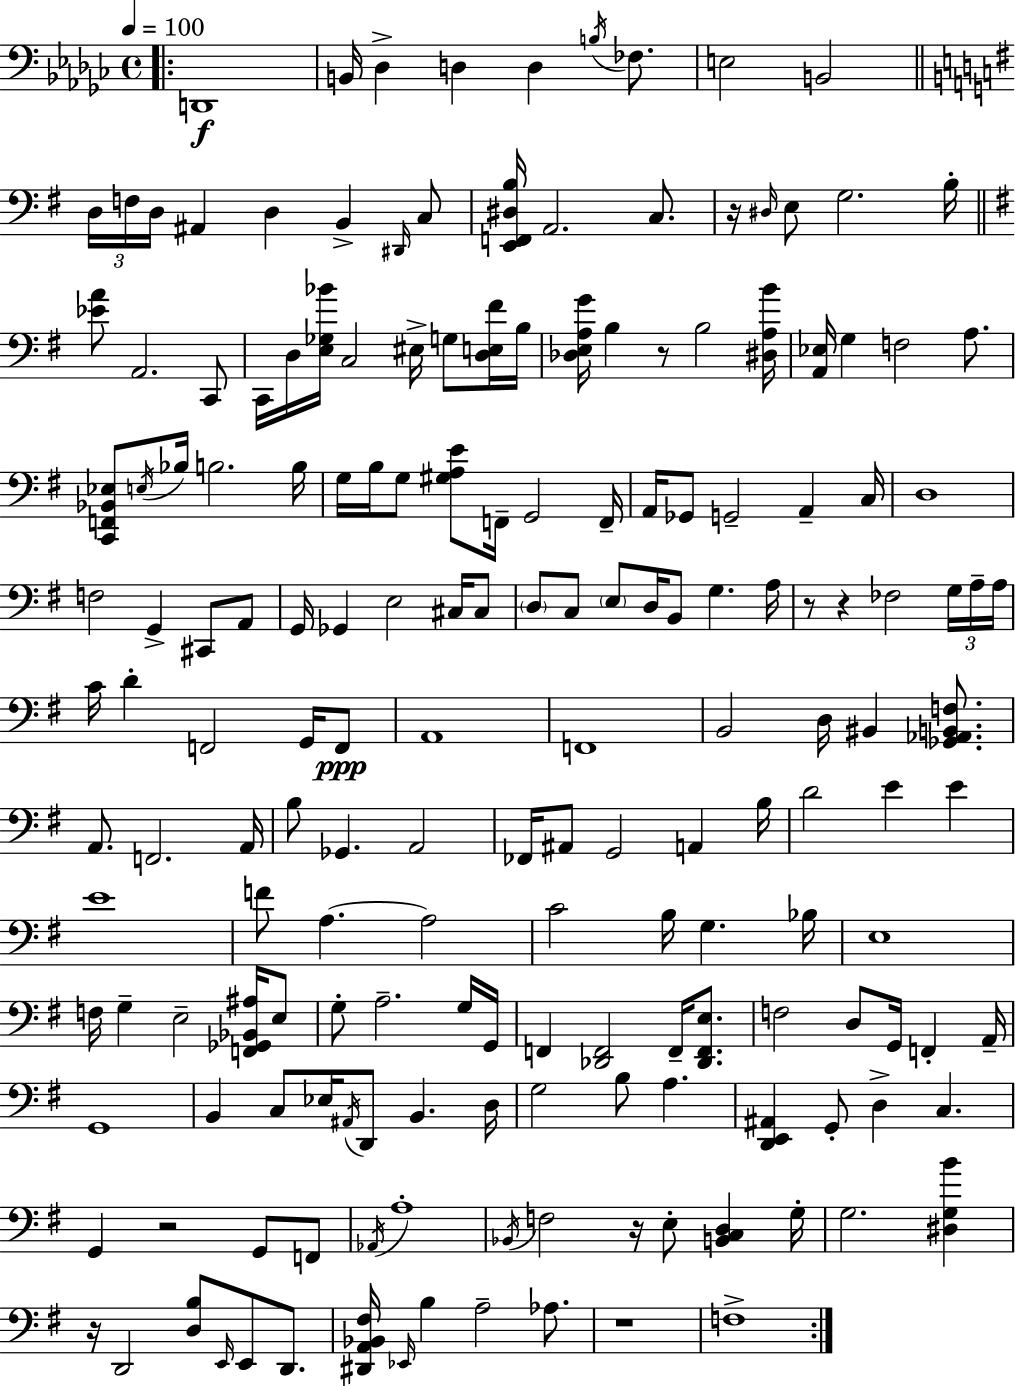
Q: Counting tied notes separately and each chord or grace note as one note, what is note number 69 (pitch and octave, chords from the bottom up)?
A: C#3